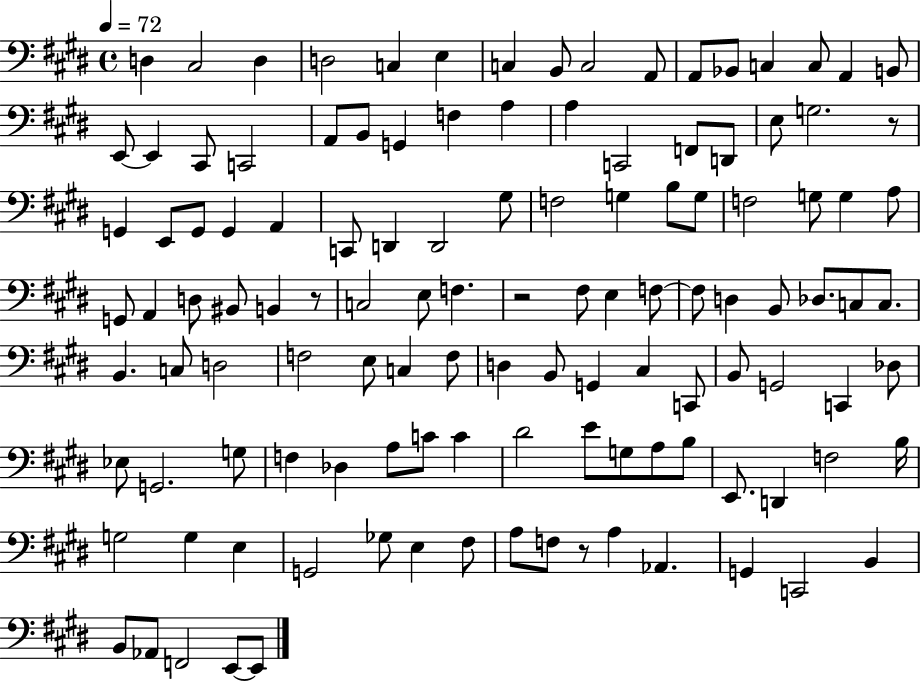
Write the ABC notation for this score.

X:1
T:
M:C
L:1/8
Q:1/4=72
K:E clef=bass
=D,2 C,4 =D,2 | =D,4 =C,2 E,2 | =C,2 B,, =C,4 A,, | A,, _B,, =C,2 =C, A,,2 =B,, |
E,,- E,,2 C,, =C,,4 | A,, B,, =G,,2 =F,2 A,2 | A,2 =C,,4 =F,, =D,, | E, =G,6 z |
=G,,2 E,, =G,, =G,,2 A,,2 | =C,, =D,,2 =D,,4 G, | =F,4 =G,2 B, =G, | =F,4 =G, =G,2 A, |
=G,, A,,2 =D, ^B,, =B,,2 z | =C,4 E, =F,3 | z4 F, E,2 =F,- | =F, =D,2 B,, _D,3/2 =C, =C,3/2 |
B,,3 =C, =D,4 | =F,4 E, =C,2 =F, | =D,2 B,, =G,,2 C,2 =C,, | B,, =G,,4 =C,,2 _D, |
_E, =G,,6 =G, | =F,2 _D,2 A, =C =C2 | D4 E =G, A, B, | E,,3/2 =D,,2 =F,4 B,/2 |
=G,4 =G,2 E,2 | =G,,4 _G, E,2 F, | A, =F, z A,2 _A,,3 | =G,,2 =C,,4 B,,2 |
B,, _A,, =F,,4 E,,- E,, |]